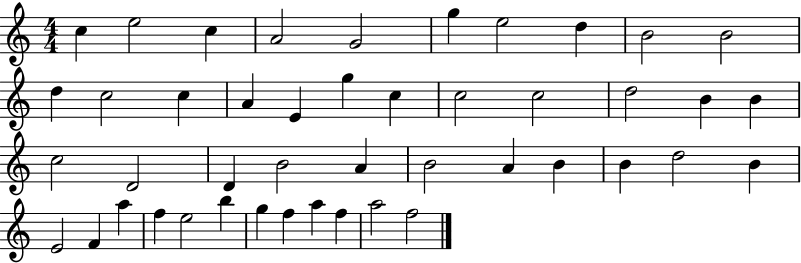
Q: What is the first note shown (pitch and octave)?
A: C5